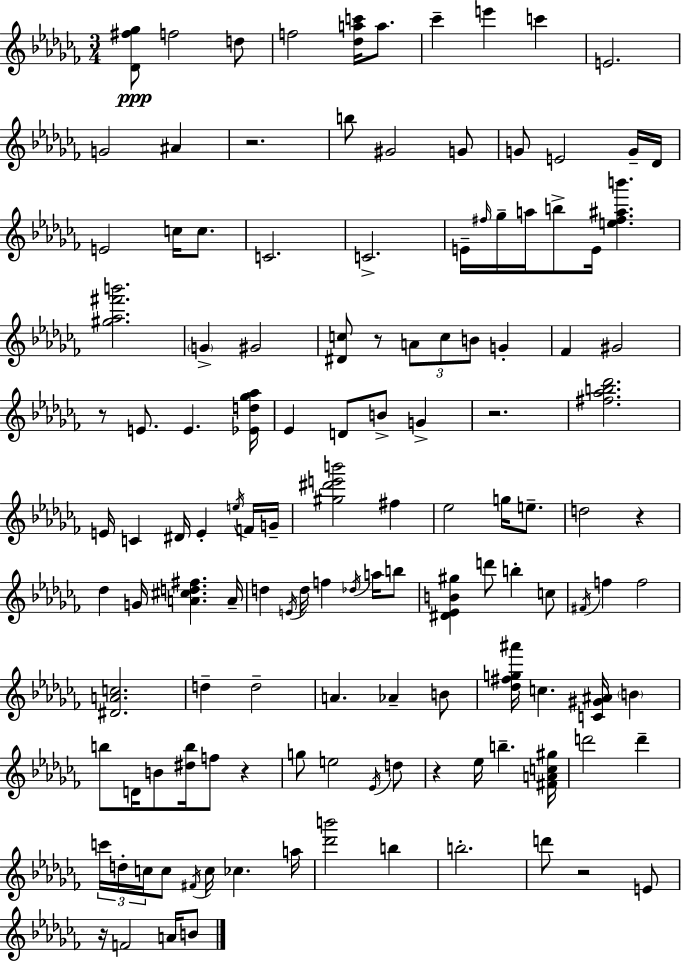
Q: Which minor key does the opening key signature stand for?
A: Ab minor